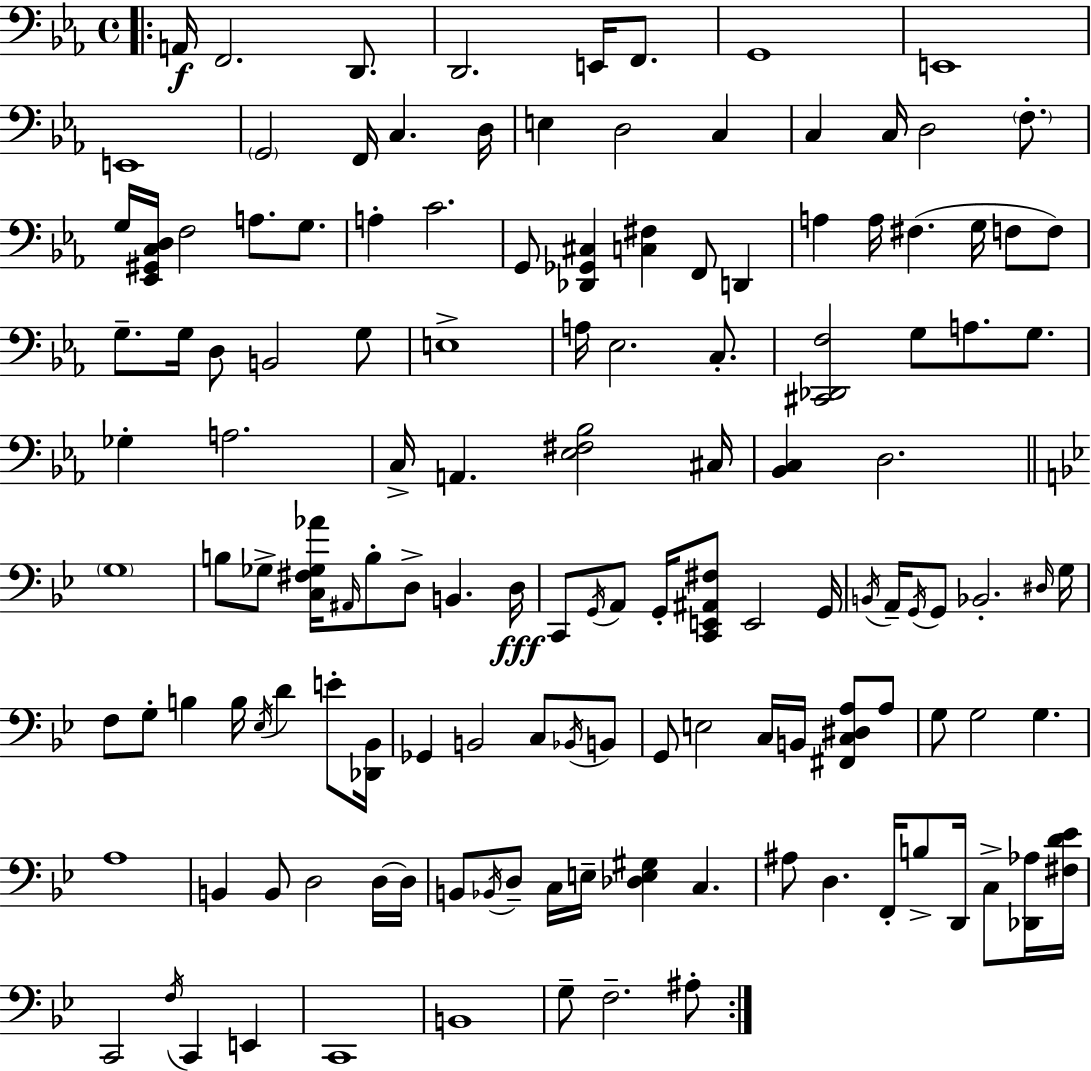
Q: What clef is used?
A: bass